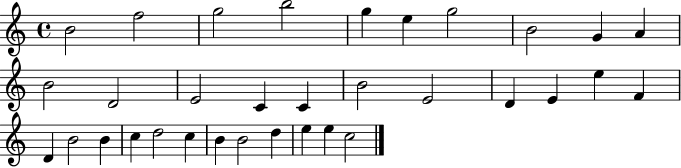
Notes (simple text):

B4/h F5/h G5/h B5/h G5/q E5/q G5/h B4/h G4/q A4/q B4/h D4/h E4/h C4/q C4/q B4/h E4/h D4/q E4/q E5/q F4/q D4/q B4/h B4/q C5/q D5/h C5/q B4/q B4/h D5/q E5/q E5/q C5/h